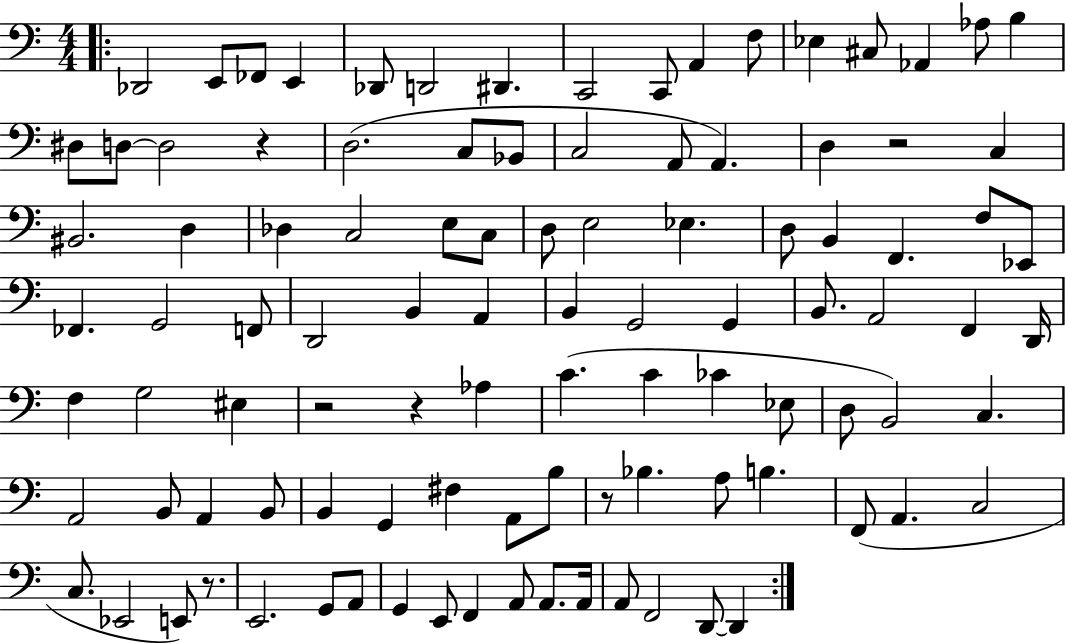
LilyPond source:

{
  \clef bass
  \numericTimeSignature
  \time 4/4
  \key c \major
  \repeat volta 2 { \bar ".|:" des,2 e,8 fes,8 e,4 | des,8 d,2 dis,4. | c,2 c,8 a,4 f8 | ees4 cis8 aes,4 aes8 b4 | \break dis8 d8~ d2 r4 | d2.( c8 bes,8 | c2 a,8 a,4.) | d4 r2 c4 | \break bis,2. d4 | des4 c2 e8 c8 | d8 e2 ees4. | d8 b,4 f,4. f8 ees,8 | \break fes,4. g,2 f,8 | d,2 b,4 a,4 | b,4 g,2 g,4 | b,8. a,2 f,4 d,16 | \break f4 g2 eis4 | r2 r4 aes4 | c'4.( c'4 ces'4 ees8 | d8 b,2) c4. | \break a,2 b,8 a,4 b,8 | b,4 g,4 fis4 a,8 b8 | r8 bes4. a8 b4. | f,8( a,4. c2 | \break c8. ees,2 e,8) r8. | e,2. g,8 a,8 | g,4 e,8 f,4 a,8 a,8. a,16 | a,8 f,2 d,8~ d,4 | \break }
}